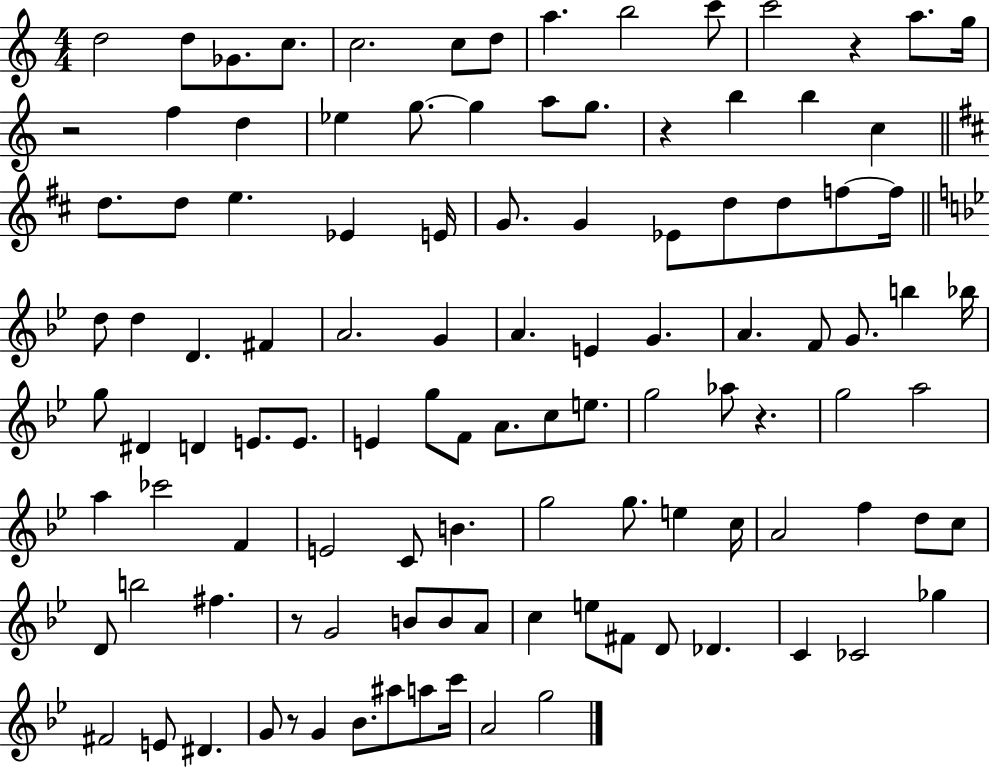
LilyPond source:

{
  \clef treble
  \numericTimeSignature
  \time 4/4
  \key c \major
  d''2 d''8 ges'8. c''8. | c''2. c''8 d''8 | a''4. b''2 c'''8 | c'''2 r4 a''8. g''16 | \break r2 f''4 d''4 | ees''4 g''8.~ g''4 a''8 g''8. | r4 b''4 b''4 c''4 | \bar "||" \break \key d \major d''8. d''8 e''4. ees'4 e'16 | g'8. g'4 ees'8 d''8 d''8 f''8~ f''16 | \bar "||" \break \key bes \major d''8 d''4 d'4. fis'4 | a'2. g'4 | a'4. e'4 g'4. | a'4. f'8 g'8. b''4 bes''16 | \break g''8 dis'4 d'4 e'8. e'8. | e'4 g''8 f'8 a'8. c''8 e''8. | g''2 aes''8 r4. | g''2 a''2 | \break a''4 ces'''2 f'4 | e'2 c'8 b'4. | g''2 g''8. e''4 c''16 | a'2 f''4 d''8 c''8 | \break d'8 b''2 fis''4. | r8 g'2 b'8 b'8 a'8 | c''4 e''8 fis'8 d'8 des'4. | c'4 ces'2 ges''4 | \break fis'2 e'8 dis'4. | g'8 r8 g'4 bes'8. ais''8 a''8 c'''16 | a'2 g''2 | \bar "|."
}